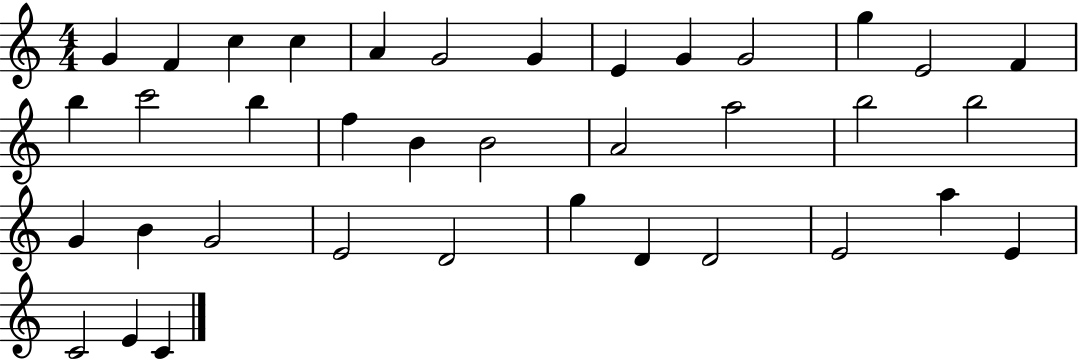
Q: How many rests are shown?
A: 0